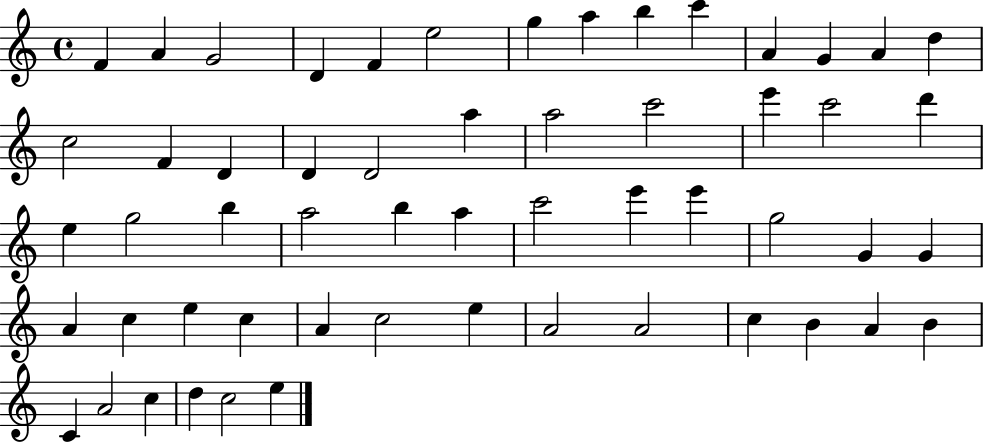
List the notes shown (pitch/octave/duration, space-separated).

F4/q A4/q G4/h D4/q F4/q E5/h G5/q A5/q B5/q C6/q A4/q G4/q A4/q D5/q C5/h F4/q D4/q D4/q D4/h A5/q A5/h C6/h E6/q C6/h D6/q E5/q G5/h B5/q A5/h B5/q A5/q C6/h E6/q E6/q G5/h G4/q G4/q A4/q C5/q E5/q C5/q A4/q C5/h E5/q A4/h A4/h C5/q B4/q A4/q B4/q C4/q A4/h C5/q D5/q C5/h E5/q